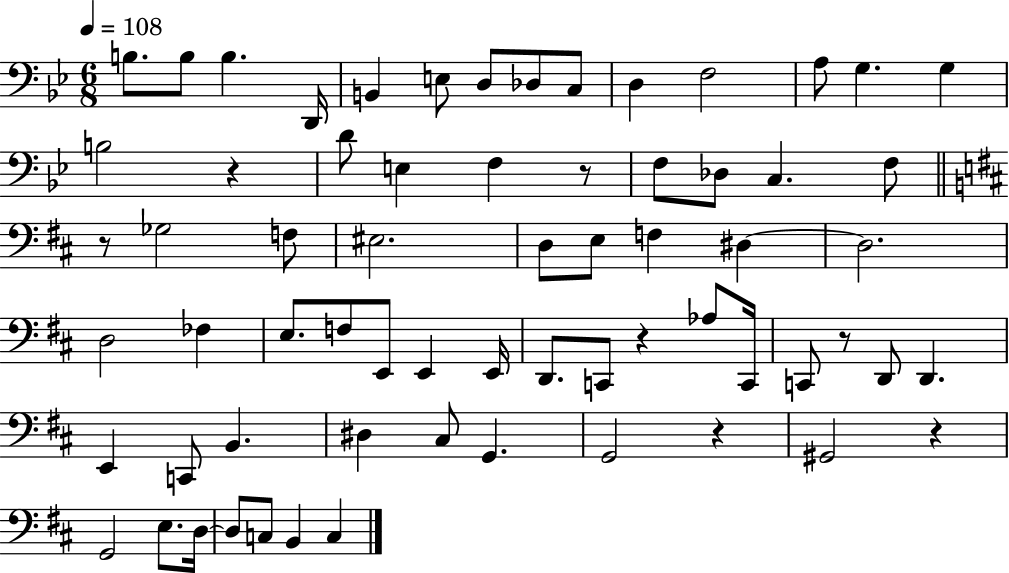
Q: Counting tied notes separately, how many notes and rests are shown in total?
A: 66